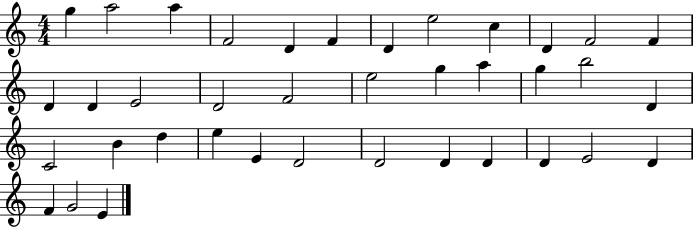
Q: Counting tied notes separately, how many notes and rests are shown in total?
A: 38